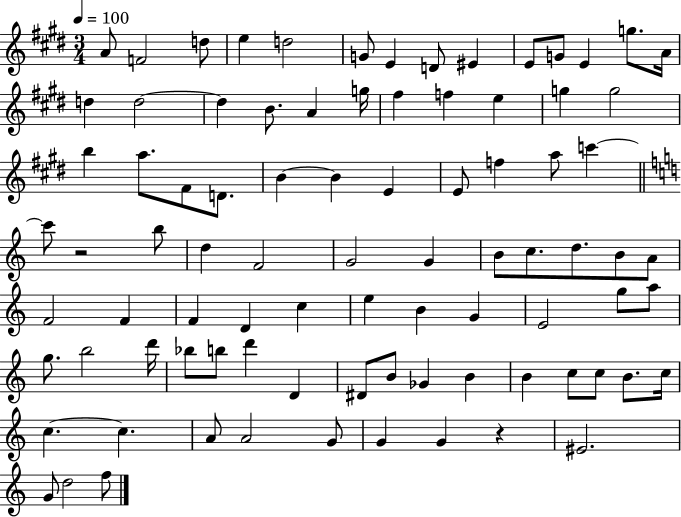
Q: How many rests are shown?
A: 2